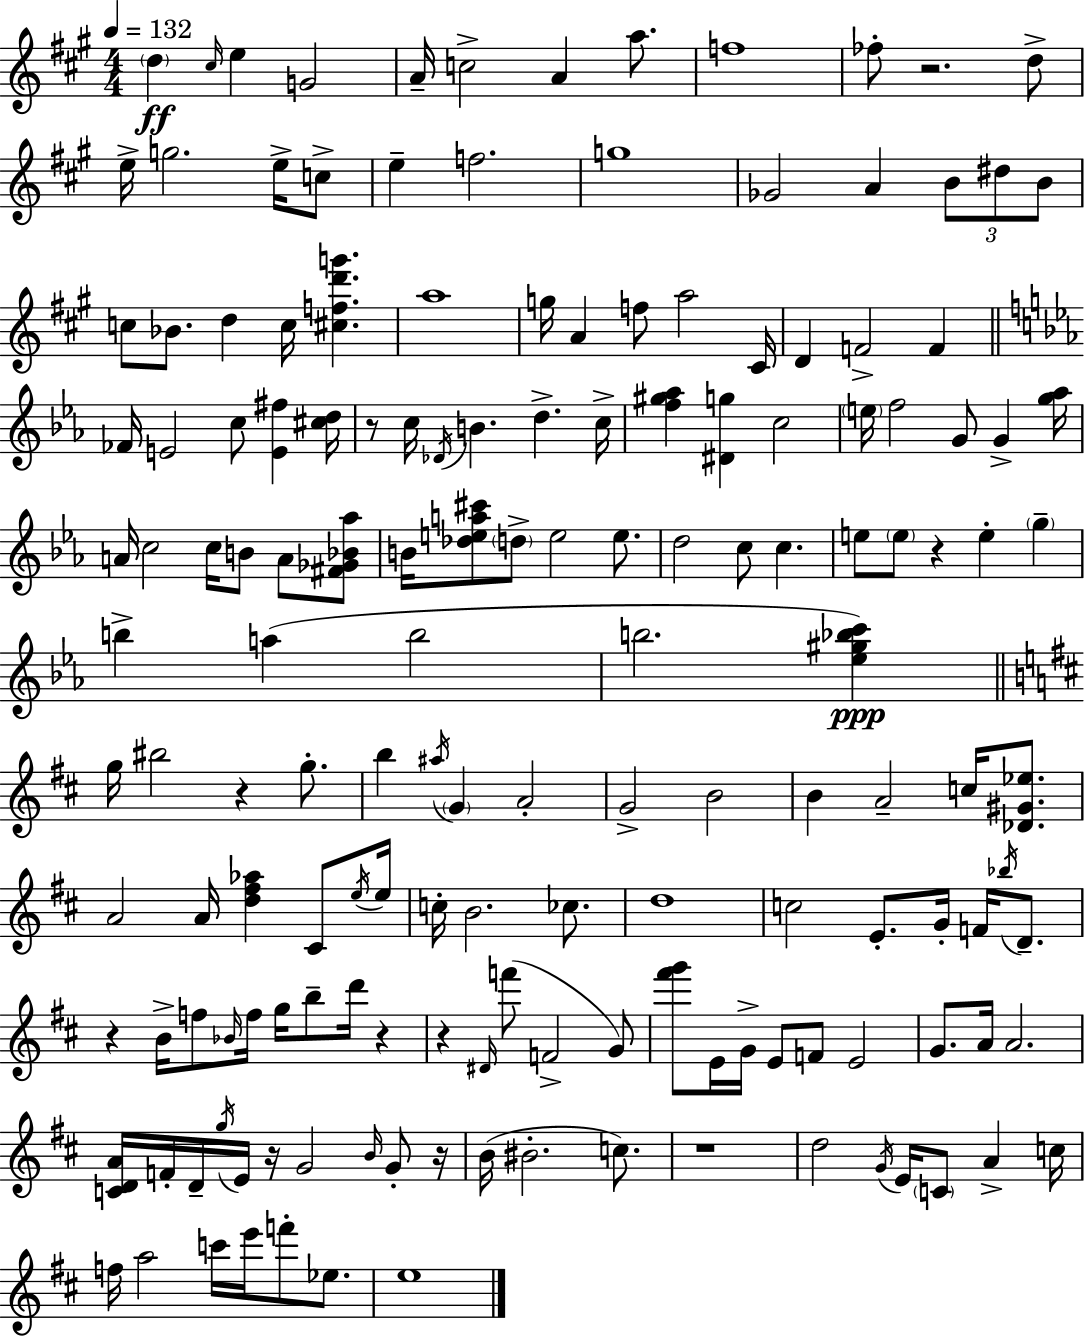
D5/q {C#5/s} E5/q G4/h A4/s C5/h A4/q A5/e. F5/w Fb5/e R/h. D5/e E5/s G5/h. E5/s C5/e E5/q F5/h. G5/w Gb4/h A4/q 3(B4/e D#5/e B4/e) C5/e Bb4/e. D5/q C5/s [C#5,F5,D6,G6]/q. A5/w G5/s A4/q F5/e A5/h C#4/s D4/q F4/h F4/q Fb4/s E4/h C5/e [E4,F#5]/q [C#5,D5]/s R/e C5/s {Db4/s} B4/q. D5/q. C5/s [F5,G#5,Ab5]/q [D#4,G5]/q C5/h E5/s F5/h G4/e G4/q [G5,Ab5]/s A4/s C5/h C5/s B4/e A4/e [F#4,Gb4,Bb4,Ab5]/e B4/s [Db5,E5,A5,C#6]/e D5/e E5/h E5/e. D5/h C5/e C5/q. E5/e E5/e R/q E5/q G5/q B5/q A5/q B5/h B5/h. [Eb5,G#5,Bb5,C6]/q G5/s B#5/h R/q G5/e. B5/q {A#5/s} G4/q A4/h G4/h B4/h B4/q A4/h C5/s [Db4,G#4,Eb5]/e. A4/h A4/s [D5,F#5,Ab5]/q C#4/e {E5/s} E5/s C5/s B4/h. Cb5/e. D5/w C5/h E4/e. G4/s F4/s {Bb5/s} D4/e. R/q B4/s F5/e {Bb4/s} F5/s G5/s B5/e D6/s R/q R/q {D#4/s} F6/e F4/h G4/e [F#6,G6]/e E4/s G4/s E4/e F4/e E4/h G4/e. A4/s A4/h. [C4,D4,A4]/s F4/s D4/s {G5/s} E4/s R/s G4/h {B4/s} G4/e R/s B4/s B#4/h. C5/e. R/w D5/h {G4/s} E4/s C4/e A4/q C5/s F5/s A5/h C6/s E6/s F6/e Eb5/e. E5/w